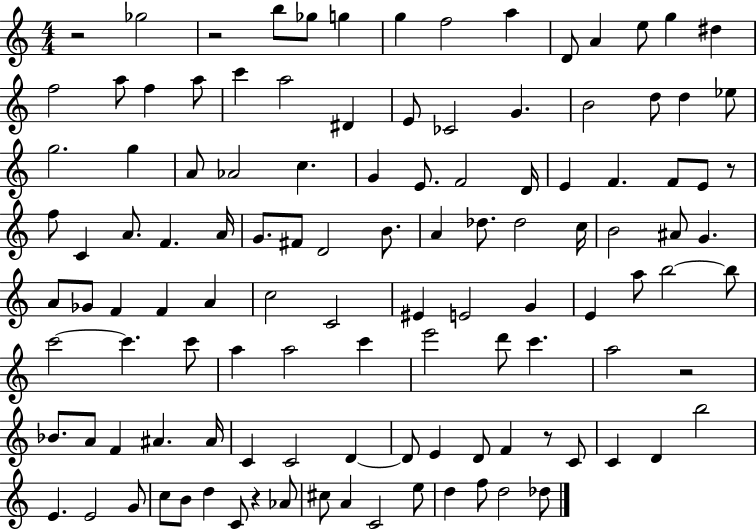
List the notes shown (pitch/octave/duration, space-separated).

R/h Gb5/h R/h B5/e Gb5/e G5/q G5/q F5/h A5/q D4/e A4/q E5/e G5/q D#5/q F5/h A5/e F5/q A5/e C6/q A5/h D#4/q E4/e Cb4/h G4/q. B4/h D5/e D5/q Eb5/e G5/h. G5/q A4/e Ab4/h C5/q. G4/q E4/e. F4/h D4/s E4/q F4/q. F4/e E4/e R/e F5/e C4/q A4/e. F4/q. A4/s G4/e. F#4/e D4/h B4/e. A4/q Db5/e. Db5/h C5/s B4/h A#4/e G4/q. A4/e Gb4/e F4/q F4/q A4/q C5/h C4/h E#4/q E4/h G4/q E4/q A5/e B5/h B5/e C6/h C6/q. C6/e A5/q A5/h C6/q E6/h D6/e C6/q. A5/h R/h Bb4/e. A4/e F4/q A#4/q. A#4/s C4/q C4/h D4/q D4/e E4/q D4/e F4/q R/e C4/e C4/q D4/q B5/h E4/q. E4/h G4/e C5/e B4/e D5/q C4/e R/q Ab4/e C#5/e A4/q C4/h E5/e D5/q F5/e D5/h Db5/e